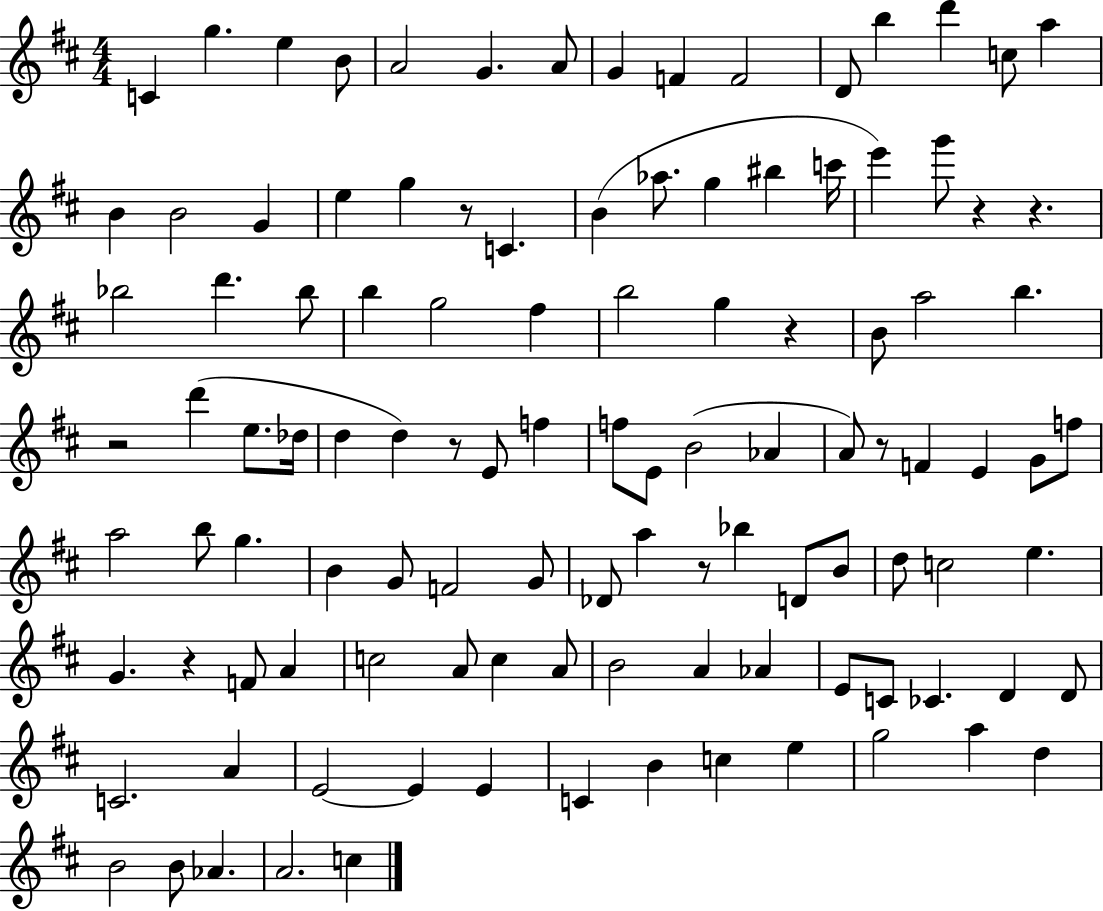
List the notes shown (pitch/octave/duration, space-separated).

C4/q G5/q. E5/q B4/e A4/h G4/q. A4/e G4/q F4/q F4/h D4/e B5/q D6/q C5/e A5/q B4/q B4/h G4/q E5/q G5/q R/e C4/q. B4/q Ab5/e. G5/q B#5/q C6/s E6/q G6/e R/q R/q. Bb5/h D6/q. Bb5/e B5/q G5/h F#5/q B5/h G5/q R/q B4/e A5/h B5/q. R/h D6/q E5/e. Db5/s D5/q D5/q R/e E4/e F5/q F5/e E4/e B4/h Ab4/q A4/e R/e F4/q E4/q G4/e F5/e A5/h B5/e G5/q. B4/q G4/e F4/h G4/e Db4/e A5/q R/e Bb5/q D4/e B4/e D5/e C5/h E5/q. G4/q. R/q F4/e A4/q C5/h A4/e C5/q A4/e B4/h A4/q Ab4/q E4/e C4/e Cb4/q. D4/q D4/e C4/h. A4/q E4/h E4/q E4/q C4/q B4/q C5/q E5/q G5/h A5/q D5/q B4/h B4/e Ab4/q. A4/h. C5/q